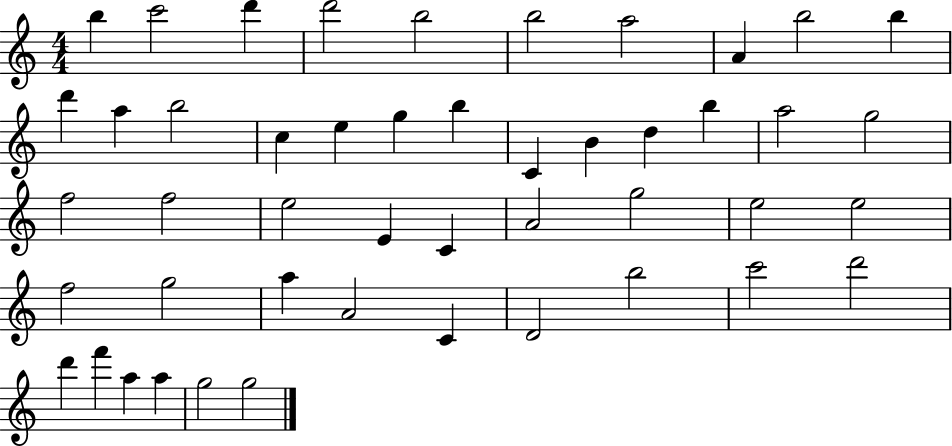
X:1
T:
M:4/4
L:1/8
K:C
b2 c'4 d'2 | d'4 b4 | b4 a4 | A2 b4 b2 |
d'2 a2 b4 | c2 e2 g2 b2 | C2 B2 d2 b2 | a4 g4 |
f4 f4 | e4 E2 C2 | A4 g4 | e4 e4 |
f4 g4 | a2 A4 C2 | D4 b4 | c'4 d'4 |
d'2 f'2 a2 a2 | g4 g4 |]